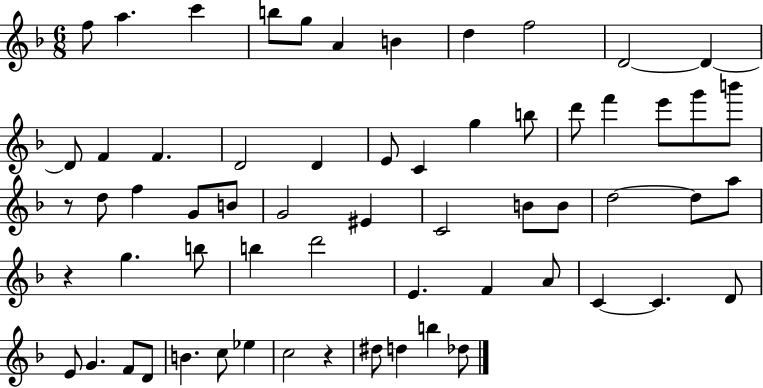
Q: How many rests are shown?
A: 3